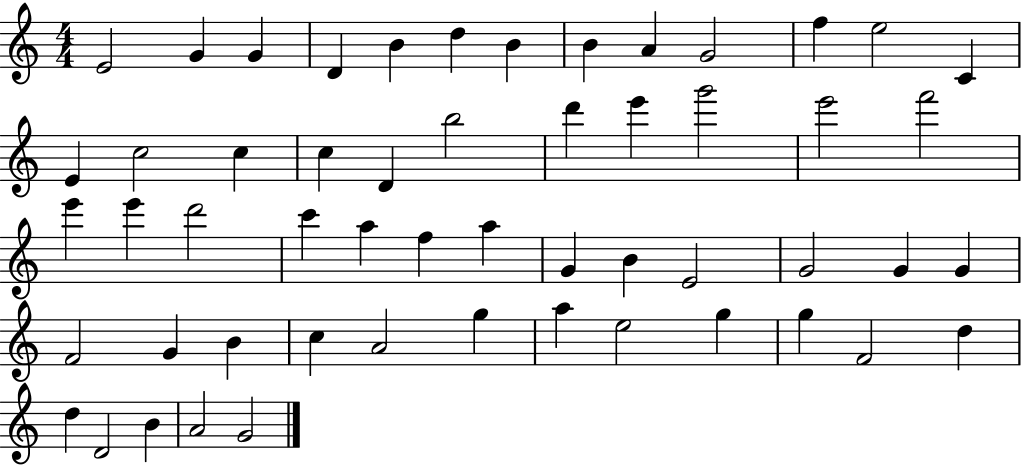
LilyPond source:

{
  \clef treble
  \numericTimeSignature
  \time 4/4
  \key c \major
  e'2 g'4 g'4 | d'4 b'4 d''4 b'4 | b'4 a'4 g'2 | f''4 e''2 c'4 | \break e'4 c''2 c''4 | c''4 d'4 b''2 | d'''4 e'''4 g'''2 | e'''2 f'''2 | \break e'''4 e'''4 d'''2 | c'''4 a''4 f''4 a''4 | g'4 b'4 e'2 | g'2 g'4 g'4 | \break f'2 g'4 b'4 | c''4 a'2 g''4 | a''4 e''2 g''4 | g''4 f'2 d''4 | \break d''4 d'2 b'4 | a'2 g'2 | \bar "|."
}